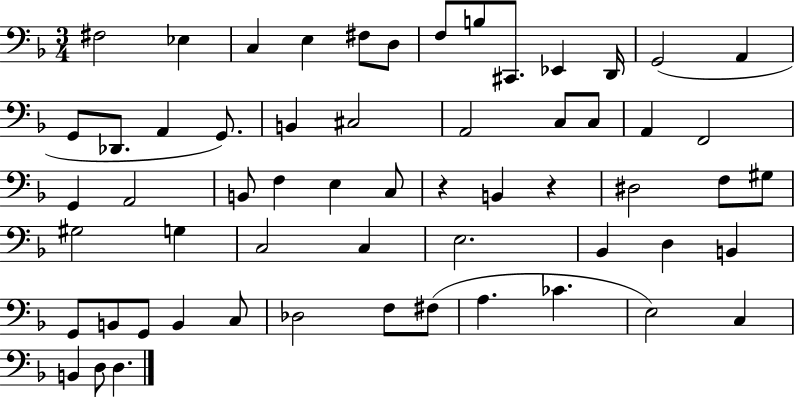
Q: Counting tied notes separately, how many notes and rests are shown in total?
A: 59